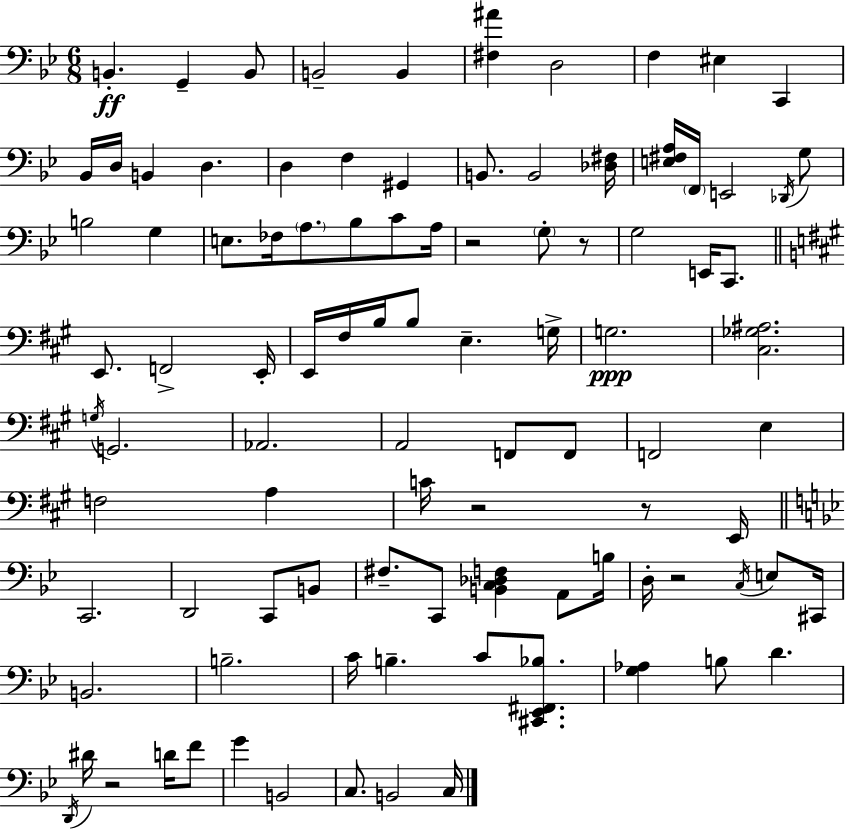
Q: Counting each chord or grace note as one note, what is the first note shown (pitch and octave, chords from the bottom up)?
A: B2